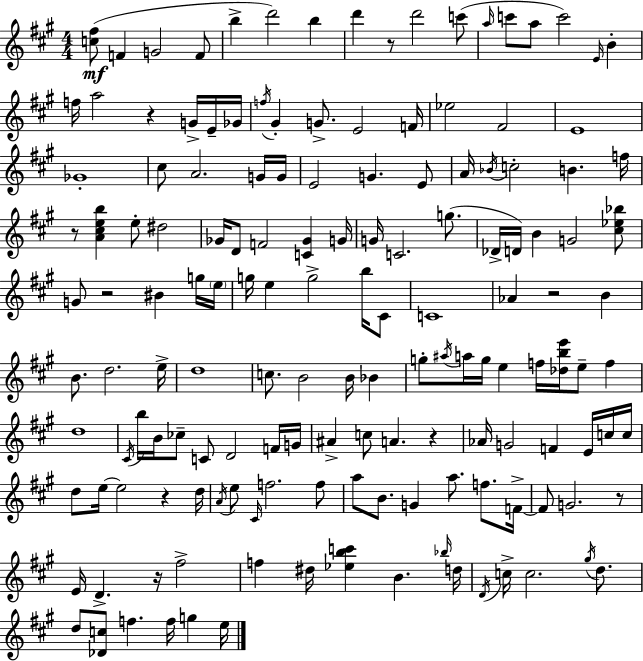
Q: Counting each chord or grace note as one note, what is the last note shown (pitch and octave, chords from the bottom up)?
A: E5